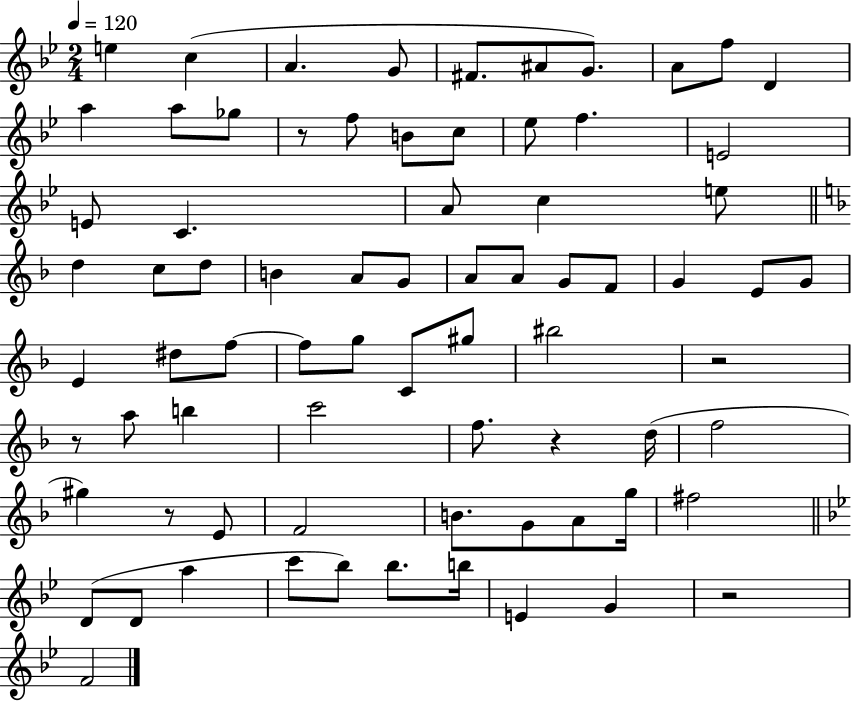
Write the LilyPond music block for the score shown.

{
  \clef treble
  \numericTimeSignature
  \time 2/4
  \key bes \major
  \tempo 4 = 120
  e''4 c''4( | a'4. g'8 | fis'8. ais'8 g'8.) | a'8 f''8 d'4 | \break a''4 a''8 ges''8 | r8 f''8 b'8 c''8 | ees''8 f''4. | e'2 | \break e'8 c'4. | a'8 c''4 e''8 | \bar "||" \break \key f \major d''4 c''8 d''8 | b'4 a'8 g'8 | a'8 a'8 g'8 f'8 | g'4 e'8 g'8 | \break e'4 dis''8 f''8~ | f''8 g''8 c'8 gis''8 | bis''2 | r2 | \break r8 a''8 b''4 | c'''2 | f''8. r4 d''16( | f''2 | \break gis''4) r8 e'8 | f'2 | b'8. g'8 a'8 g''16 | fis''2 | \break \bar "||" \break \key bes \major d'8( d'8 a''4 | c'''8 bes''8) bes''8. b''16 | e'4 g'4 | r2 | \break f'2 | \bar "|."
}